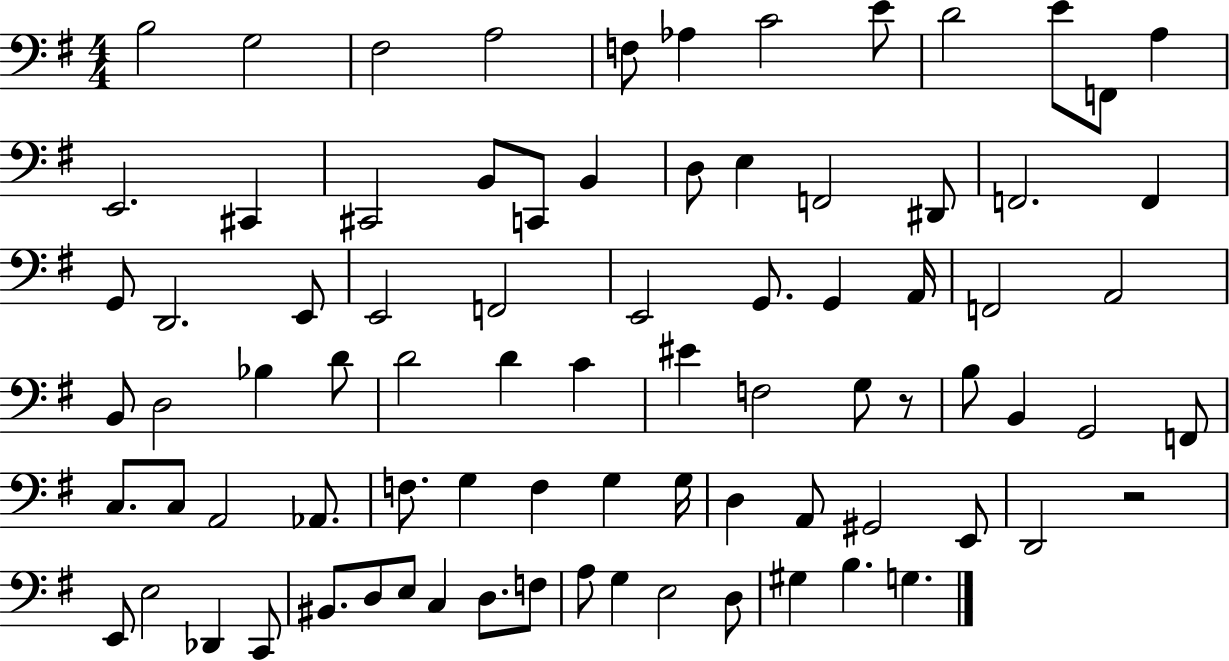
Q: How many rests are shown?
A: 2